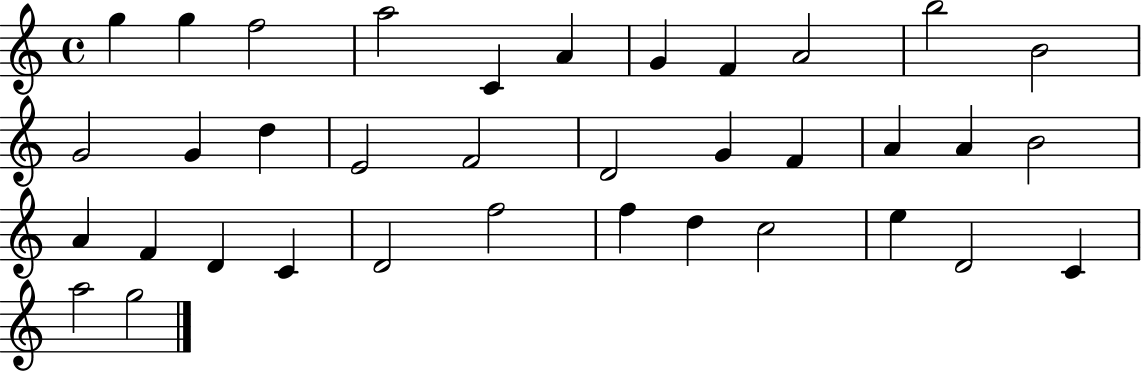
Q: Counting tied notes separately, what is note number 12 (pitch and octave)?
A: G4